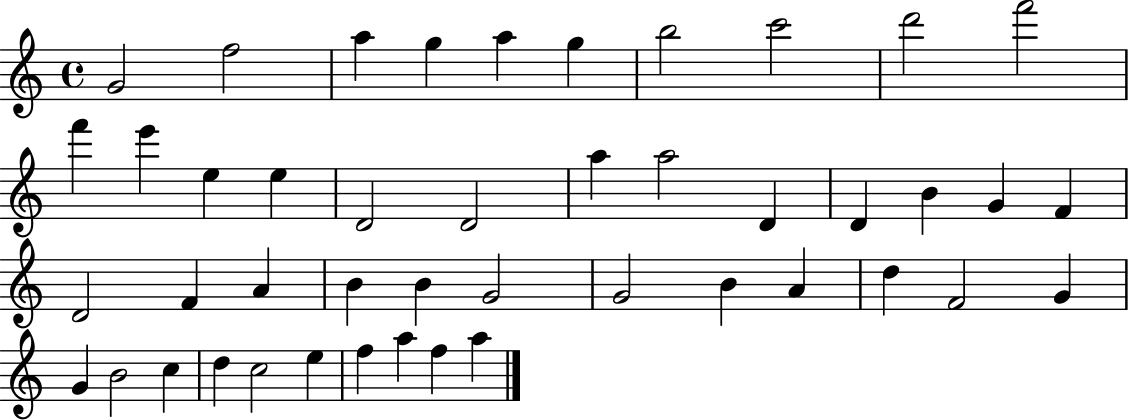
G4/h F5/h A5/q G5/q A5/q G5/q B5/h C6/h D6/h F6/h F6/q E6/q E5/q E5/q D4/h D4/h A5/q A5/h D4/q D4/q B4/q G4/q F4/q D4/h F4/q A4/q B4/q B4/q G4/h G4/h B4/q A4/q D5/q F4/h G4/q G4/q B4/h C5/q D5/q C5/h E5/q F5/q A5/q F5/q A5/q